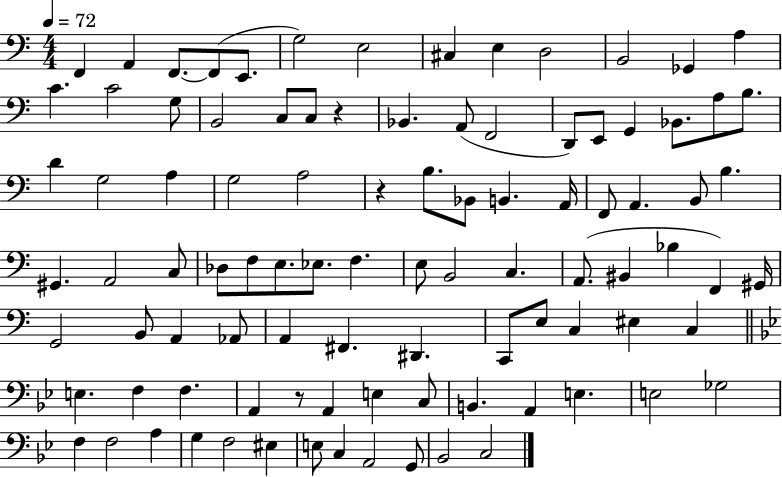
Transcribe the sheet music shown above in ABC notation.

X:1
T:
M:4/4
L:1/8
Q:1/4=72
K:C clef=bass
F,,2 A,,2 F,,3/2- (F,, E,,3/2 | G,4) E,4 | ^C,2 E,2 D,4 | B,,4 _G,,2 A,2 |
C3 C4 G, | B,,4 C, C, z2 | _B,,3 (A,, F,,4 | D,,) E,, G,,2 _B,,3/2 A, =B,3/2 |
D2 G,4 A,2 | G,4 A,4 | z2 B,3/2 _B,, =B,,3 A,,/2 | F,, A,,3 B,, B,3 |
^G,,3 A,,4 C, | _D, F, E,3/2 _E,3/2 F,3 | E, B,,4 C,3 | (A,,3/2 ^B,,2 _B,2 F,,2) ^G,,/2 |
G,,4 B,, A,,2 _A,, | A,,2 ^F,,3 ^D,,3 | C,, E, C,2 ^E,2 C,2 ||
K:Bb clef=bass
=E,3 F,2 F,3 | A,,2 z A,,2 =E,2 C, | =B,,3 A,,2 =E,3 | =E,4 _G,4 |
F,2 F,4 A,2 | G,2 F,4 ^E,2 | =E, C,2 A,,4 G,, | B,,4 C,4 |]